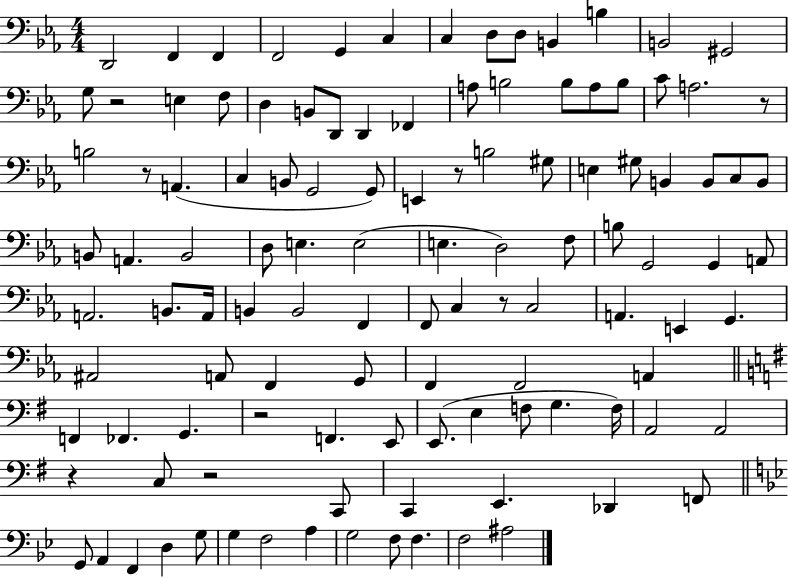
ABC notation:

X:1
T:
M:4/4
L:1/8
K:Eb clef=bass
D,,4 F,,2 F,,2 | F,,4 G,,2 C,2 | C,2 D, D, =B,,2 =B,2 | =B,,4 ^G,,4 |
G, z4 =E,2 F, | D,2 =B,, D,, D,,2 _F,,2 | =A, =B,4 =B, =A, =B, | C =A,6 z |
=B,4 z (=A,,3 | C,2 =B,, G,,4 G,,) | =E,,2 z =B,4 ^G, | =E,2 ^G, =B,,2 =B,, C, =B,, |
=B,, =A,,3 =B,,4 | D, =E,3 (=E,4 | =E,3 D,4) F, | =B, G,,4 G,,2 =A,, |
=A,,6 =B,,3/2 =A,,/2 | =B,,2 =B,,4 F,,2 | F,, C,2 z C,4 | =A,,3 =E,,2 G,,3 |
^A,,4 =A,, F,,2 G,, | F,,2 F,,4 =A,,2 ||
K:Em clef=bass
=F,,2 _F,,3 G,,3 | z4 =F,,3 E,, | (E,,3/2 E,2 =F, G,3 =F,/2) | A,,4 A,,4 |
z2 C, z4 C,, | C,,2 E,,3 _D,,2 =F,, ||
K:Bb clef=bass
G,, A,,2 F,,2 D,2 G, | G,2 F,4 A,2 | G,4 F, F,3 | F,4 ^A,4 |]